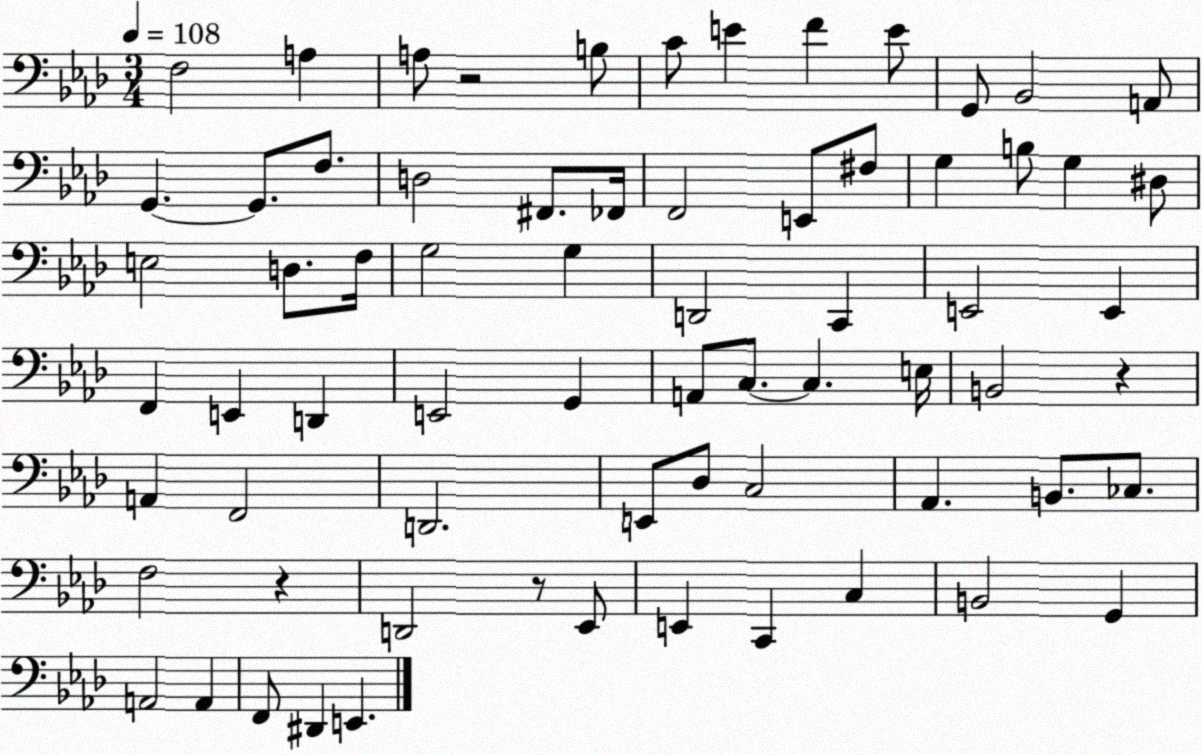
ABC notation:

X:1
T:
M:3/4
L:1/8
Q:1/4=108
K:Ab clef=bass
F,4 =A,2 | =A, z4 =B, | C =E2 F2 =E | G,, B,,4 =A,, |
G,,3- G,,3/2 F,3/2 | =D,4 ^F,,3/2 _F,,/2 | F,,4 =E,, ^F, | G,2 =B, G,2 ^D, |
=E,4 =D,3/2 F,/2 | G,4 G,2 | =D,,4 C,,2 | =E,,4 =E,,2 |
F,,2 =E,,2 =D,,2 | =E,,4 G,,2 | =A,, C,3/2- C,3 =E,/2 | =B,,4 z2 |
=A,,2 F,,4 | =D,,6 | =E,, D, C,4 | A,,3 =B,,3/2 _C,3/2 |
F,4 z2 | =D,,4 z E,, | =E,,2 C,,2 C,2 | =B,,4 G,,2 |
=A,,4 =A,,2 | F,, ^D,,2 =E,,3 |]